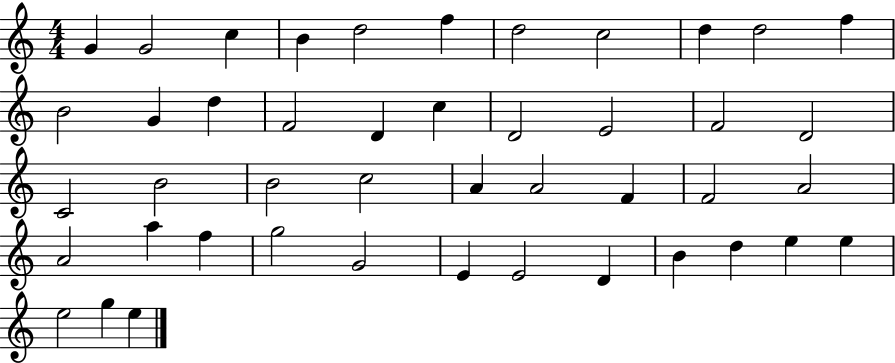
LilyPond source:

{
  \clef treble
  \numericTimeSignature
  \time 4/4
  \key c \major
  g'4 g'2 c''4 | b'4 d''2 f''4 | d''2 c''2 | d''4 d''2 f''4 | \break b'2 g'4 d''4 | f'2 d'4 c''4 | d'2 e'2 | f'2 d'2 | \break c'2 b'2 | b'2 c''2 | a'4 a'2 f'4 | f'2 a'2 | \break a'2 a''4 f''4 | g''2 g'2 | e'4 e'2 d'4 | b'4 d''4 e''4 e''4 | \break e''2 g''4 e''4 | \bar "|."
}